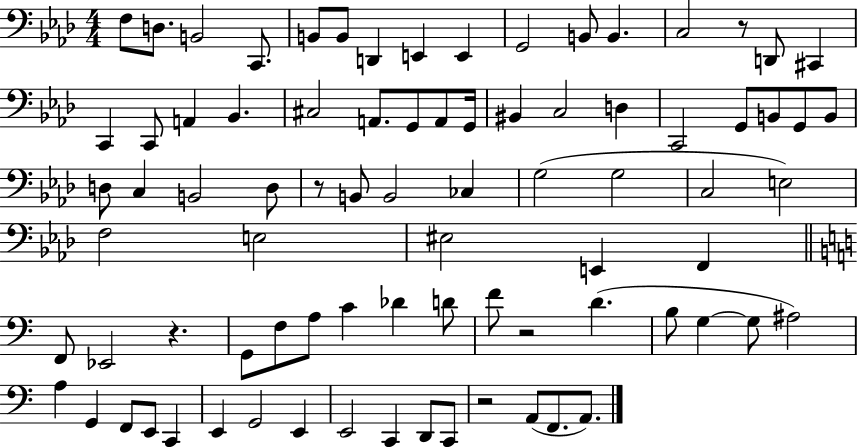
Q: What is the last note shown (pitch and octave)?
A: A2